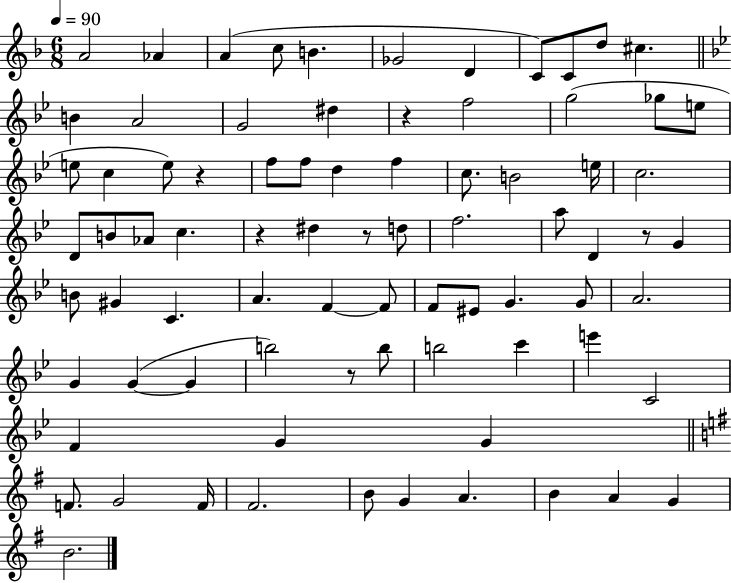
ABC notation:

X:1
T:
M:6/8
L:1/8
Q:1/4=90
K:F
A4 _A2 | (A2 c =B3 | _G4 D2 | C) C d ^c3 ||
K:Gm
=B2 A4 | G4 ^d2 | z2 f4 | (g4 _g =e |
=e c2 =e) z2 | f f d2 f2 | c3/2 =B4 =e/2 | c6 |
D =B _A c3 | z2 ^d2 z =d | f6 | a D2 z G2 |
=B ^G2 C3 | A3 F2- F | F ^E G3 G | A6 |
G2 (G2- G2 | =b4) z =b | =b4 c'2 | =e'2 C4 |
F2 G2 G2 ||
K:G
=F3/2 G4 =F/2 | F6 | B G2 A3 | B2 A2 G2 |
B6 |]